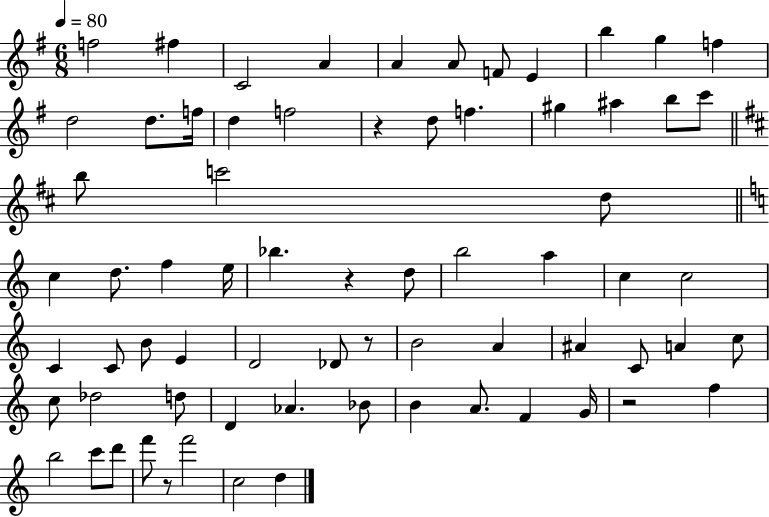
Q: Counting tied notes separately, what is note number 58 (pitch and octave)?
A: F5